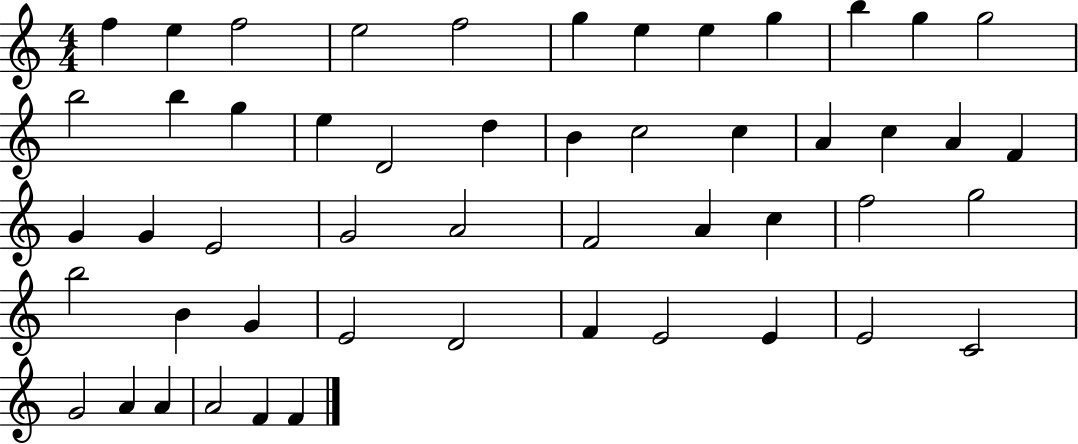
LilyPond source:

{
  \clef treble
  \numericTimeSignature
  \time 4/4
  \key c \major
  f''4 e''4 f''2 | e''2 f''2 | g''4 e''4 e''4 g''4 | b''4 g''4 g''2 | \break b''2 b''4 g''4 | e''4 d'2 d''4 | b'4 c''2 c''4 | a'4 c''4 a'4 f'4 | \break g'4 g'4 e'2 | g'2 a'2 | f'2 a'4 c''4 | f''2 g''2 | \break b''2 b'4 g'4 | e'2 d'2 | f'4 e'2 e'4 | e'2 c'2 | \break g'2 a'4 a'4 | a'2 f'4 f'4 | \bar "|."
}